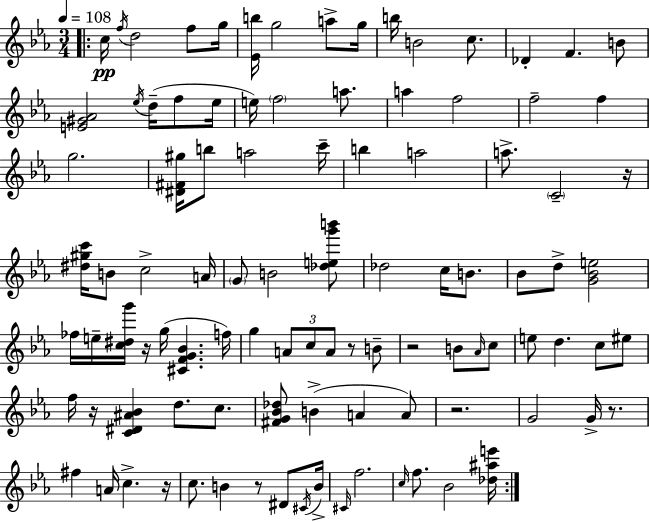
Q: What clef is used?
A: treble